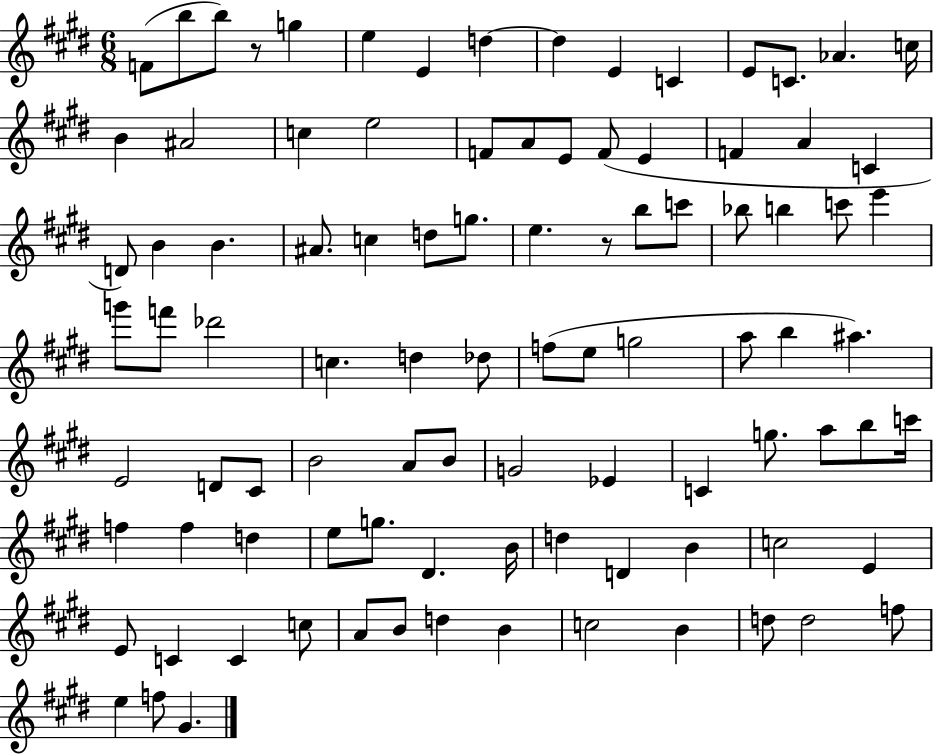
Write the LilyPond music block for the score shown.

{
  \clef treble
  \numericTimeSignature
  \time 6/8
  \key e \major
  f'8( b''8 b''8) r8 g''4 | e''4 e'4 d''4~ | d''4 e'4 c'4 | e'8 c'8. aes'4. c''16 | \break b'4 ais'2 | c''4 e''2 | f'8 a'8 e'8 f'8( e'4 | f'4 a'4 c'4 | \break d'8) b'4 b'4. | ais'8. c''4 d''8 g''8. | e''4. r8 b''8 c'''8 | bes''8 b''4 c'''8 e'''4 | \break g'''8 f'''8 des'''2 | c''4. d''4 des''8 | f''8( e''8 g''2 | a''8 b''4 ais''4.) | \break e'2 d'8 cis'8 | b'2 a'8 b'8 | g'2 ees'4 | c'4 g''8. a''8 b''8 c'''16 | \break f''4 f''4 d''4 | e''8 g''8. dis'4. b'16 | d''4 d'4 b'4 | c''2 e'4 | \break e'8 c'4 c'4 c''8 | a'8 b'8 d''4 b'4 | c''2 b'4 | d''8 d''2 f''8 | \break e''4 f''8 gis'4. | \bar "|."
}